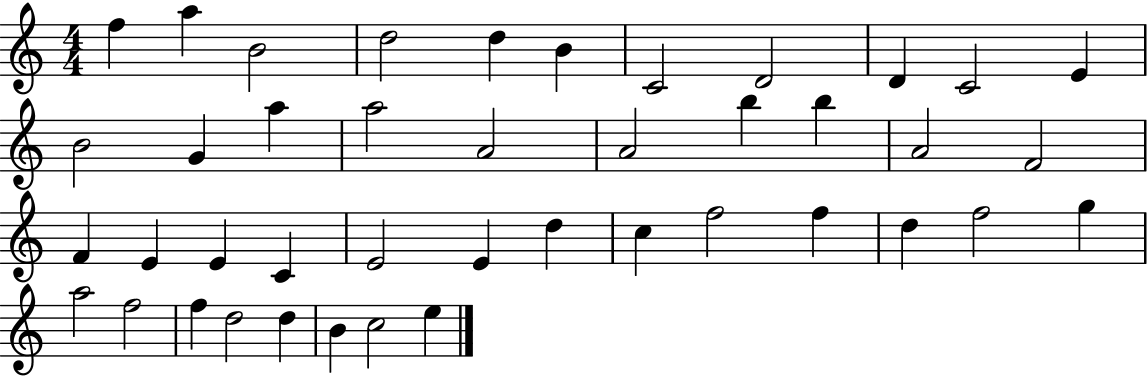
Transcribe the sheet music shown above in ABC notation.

X:1
T:
M:4/4
L:1/8
K:C
f2 a2 B4 | d4 d2 B2 | C4 D4 | D2 C4 E2 |
B4 G2 a2 | a4 A4 | A4 b2 b2 | A4 F4 |
F2 E2 E2 C2 | E4 E2 d2 | c2 f4 f2 | d2 f4 g2 |
a4 f4 | f2 d4 d2 | B2 c4 e2 |]